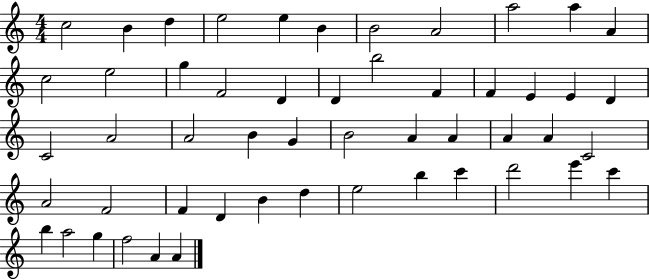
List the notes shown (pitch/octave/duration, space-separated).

C5/h B4/q D5/q E5/h E5/q B4/q B4/h A4/h A5/h A5/q A4/q C5/h E5/h G5/q F4/h D4/q D4/q B5/h F4/q F4/q E4/q E4/q D4/q C4/h A4/h A4/h B4/q G4/q B4/h A4/q A4/q A4/q A4/q C4/h A4/h F4/h F4/q D4/q B4/q D5/q E5/h B5/q C6/q D6/h E6/q C6/q B5/q A5/h G5/q F5/h A4/q A4/q